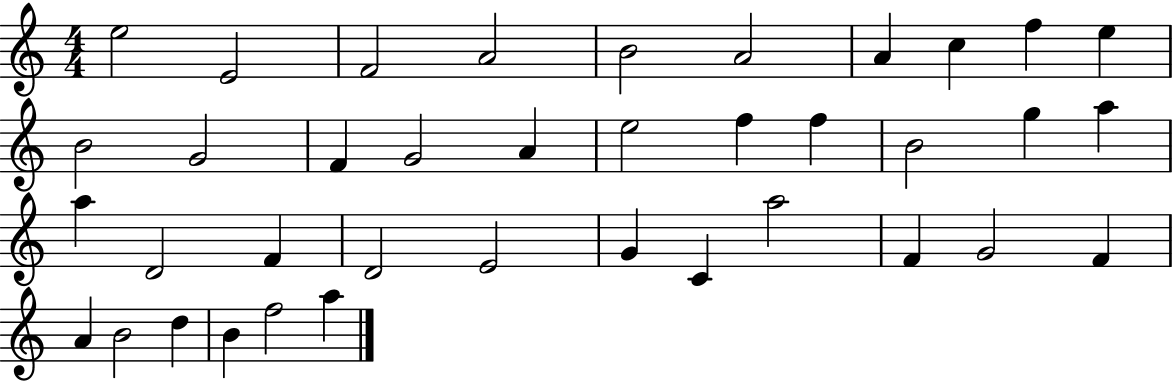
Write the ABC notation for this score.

X:1
T:
M:4/4
L:1/8
K:C
e4 E4 | F4 A4 | B4 A4 | A2 c2 f2 e2 |
B4 G4 | F2 G4 A2 | e4 f2 f2 | B4 g2 a2 |
a2 D4 F2 | D4 E4 | G2 C2 a4 | F2 G4 F2 |
A2 B4 d2 | B2 f4 a2 |]